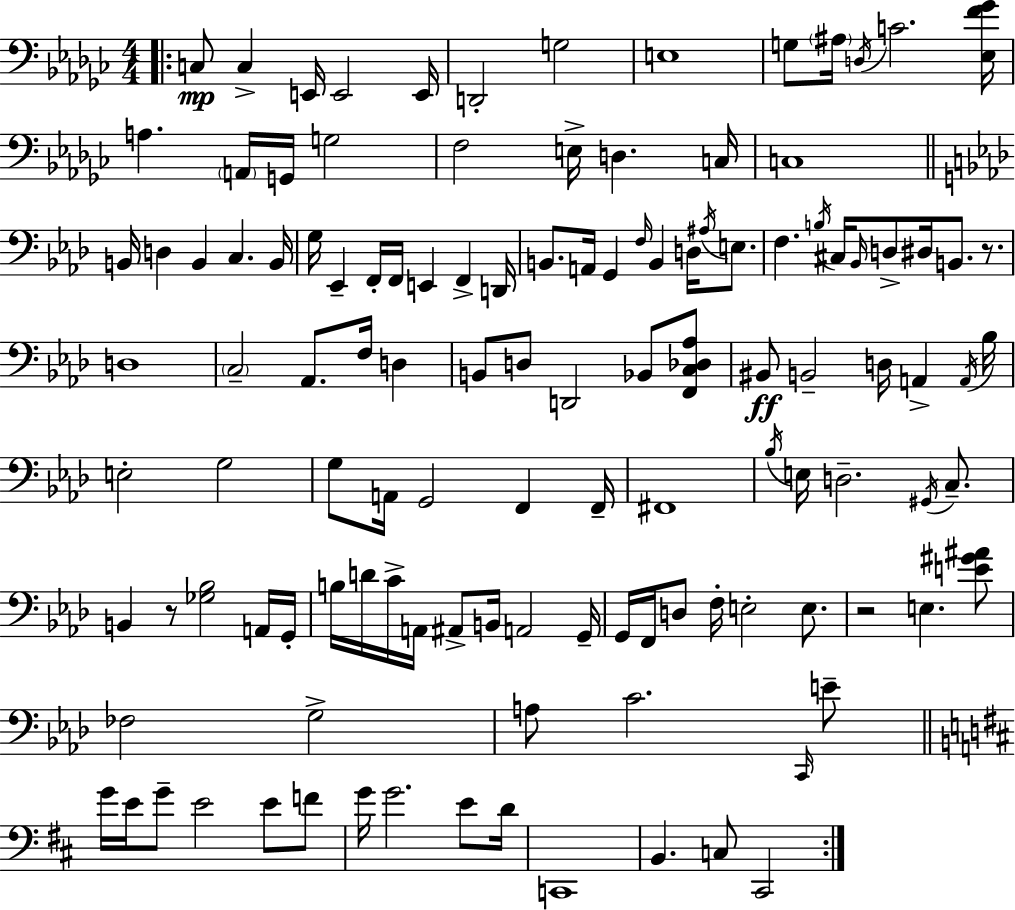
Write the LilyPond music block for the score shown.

{
  \clef bass
  \numericTimeSignature
  \time 4/4
  \key ees \minor
  \repeat volta 2 { \bar ".|:" c8\mp c4-> e,16 e,2 e,16 | d,2-. g2 | e1 | g8 \parenthesize ais16 \acciaccatura { d16 } c'2. <ees f' ges'>16 | \break a4. \parenthesize a,16 g,16 g2 | f2 e16-> d4. c16 | c1 | \bar "||" \break \key aes \major b,16 d4 b,4 c4. b,16 | g16 ees,4-- f,16-. f,16 e,4 f,4-> d,16 | b,8. a,16 g,4 \grace { f16 } b,4 d16 \acciaccatura { ais16 } e8. | f4. \acciaccatura { b16 } cis16 \grace { bes,16 } d8-> dis16 b,8. r8. | \break d1 | \parenthesize c2-- aes,8. f16 d4 | b,8 d8 d,2 bes,8 <f, c des aes>8 | bis,8\ff b,2-- d16 a,4-> \acciaccatura { a,16 } bes16 | \break e2-. g2 | g8 a,16 g,2 f,4 f,16-- | fis,1 | \acciaccatura { bes16 } e16 d2.-- \acciaccatura { gis,16 } c8.-- | \break b,4 r8 <ges bes>2 a,16 g,16-. | b16 d'16 c'16-> a,16 ais,8-> b,16 a,2 g,16-- | g,16 f,16 d8 f16-. e2-. e8. | r2 e4. <e' gis' ais'>8 | \break fes2 g2-> | a8 c'2. \grace { c,16 } e'8-- | \bar "||" \break \key d \major g'16 e'16 g'8-- e'2 e'8 f'8 | g'16 g'2. e'8 d'16 | c,1 | b,4. c8 cis,2 | \break }
}